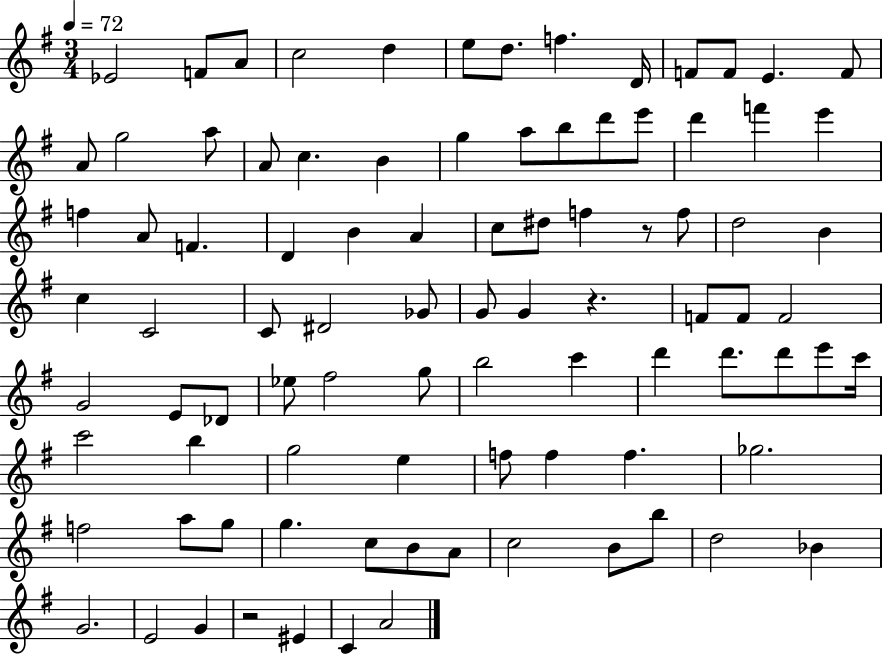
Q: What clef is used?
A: treble